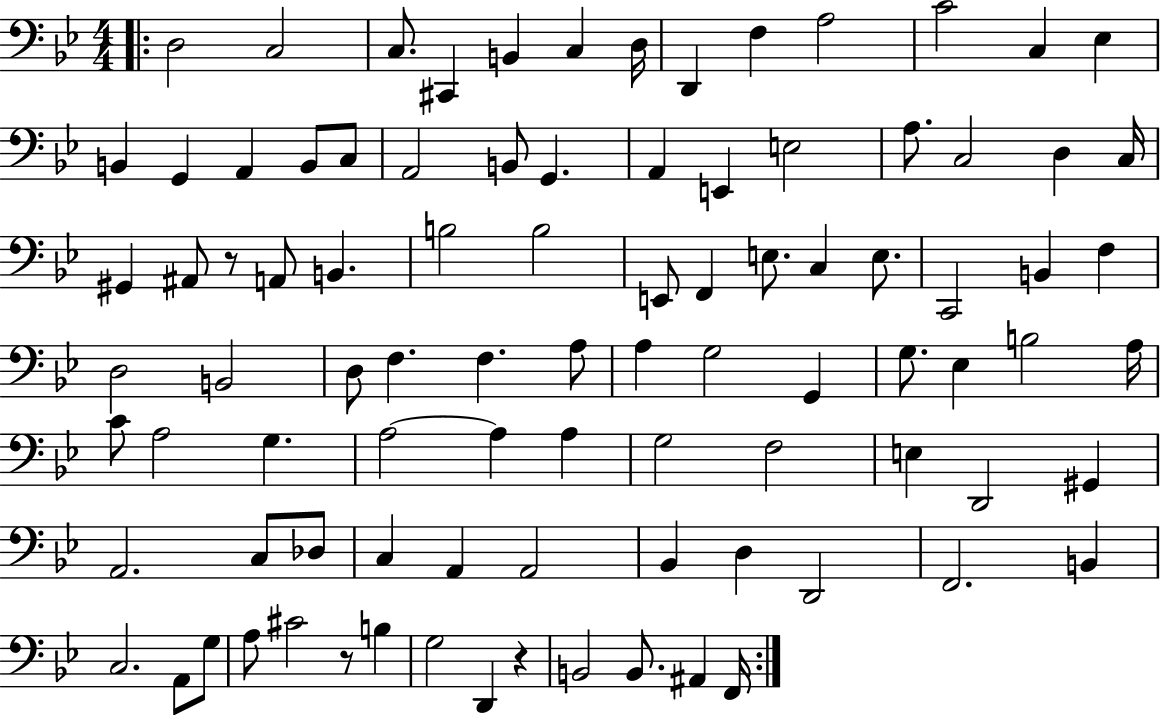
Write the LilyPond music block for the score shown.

{
  \clef bass
  \numericTimeSignature
  \time 4/4
  \key bes \major
  \repeat volta 2 { \bar ".|:" d2 c2 | c8. cis,4 b,4 c4 d16 | d,4 f4 a2 | c'2 c4 ees4 | \break b,4 g,4 a,4 b,8 c8 | a,2 b,8 g,4. | a,4 e,4 e2 | a8. c2 d4 c16 | \break gis,4 ais,8 r8 a,8 b,4. | b2 b2 | e,8 f,4 e8. c4 e8. | c,2 b,4 f4 | \break d2 b,2 | d8 f4. f4. a8 | a4 g2 g,4 | g8. ees4 b2 a16 | \break c'8 a2 g4. | a2~ a4 a4 | g2 f2 | e4 d,2 gis,4 | \break a,2. c8 des8 | c4 a,4 a,2 | bes,4 d4 d,2 | f,2. b,4 | \break c2. a,8 g8 | a8 cis'2 r8 b4 | g2 d,4 r4 | b,2 b,8. ais,4 f,16 | \break }
}